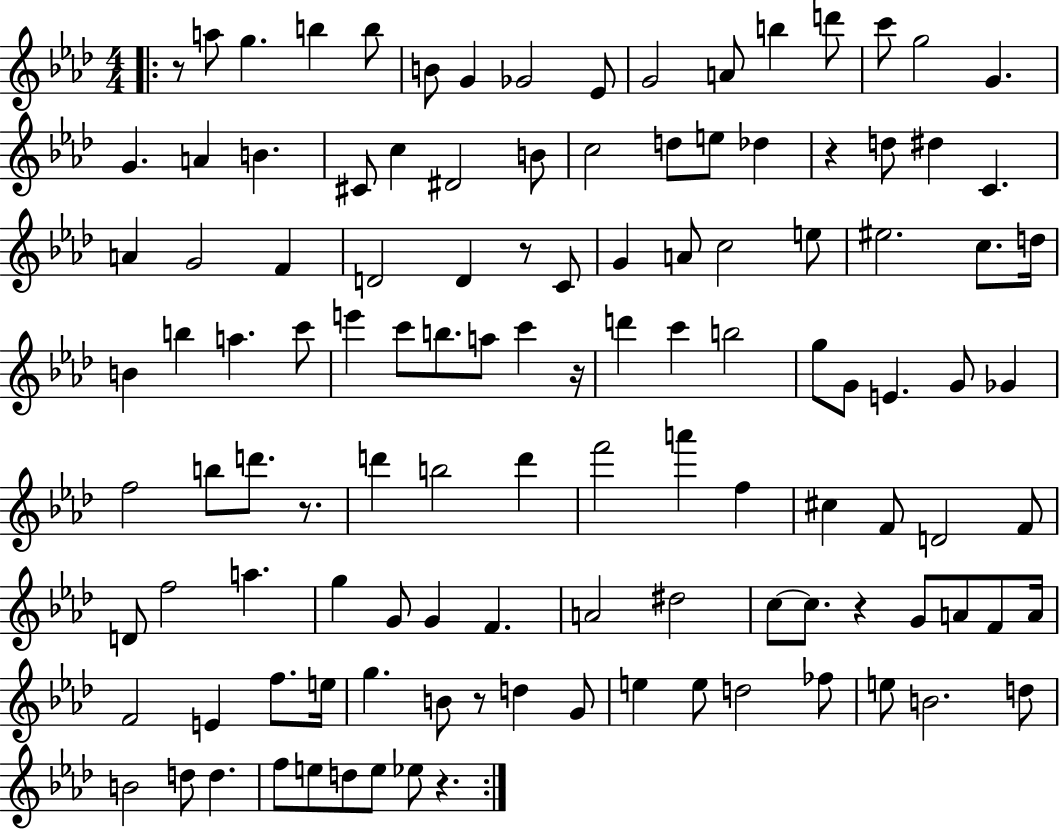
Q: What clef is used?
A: treble